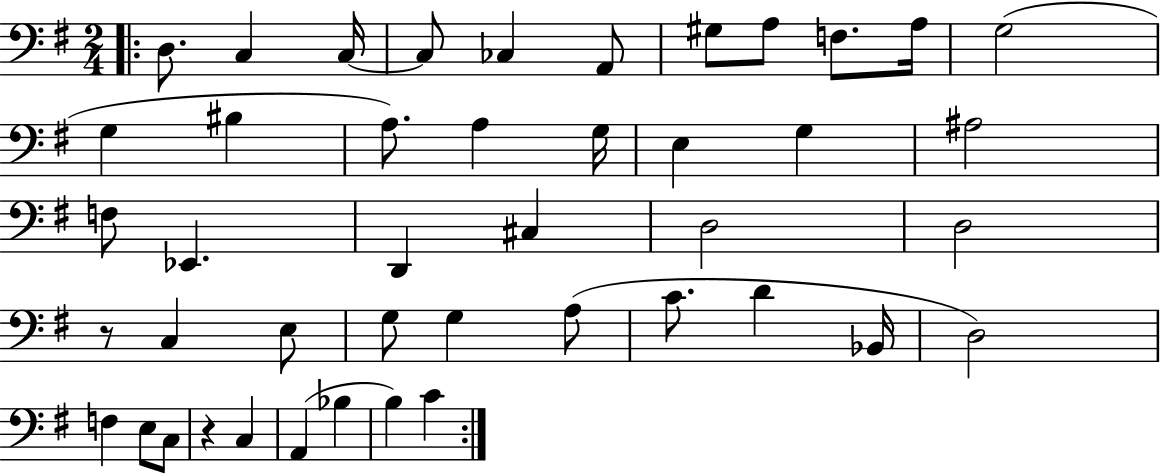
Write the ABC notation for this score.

X:1
T:
M:2/4
L:1/8
K:G clef=bass
|: D,3/2 C,2 C,/2- | C, _C,2 A,, | ^G, A, =F,3/2 A,/2 | (G,4 |
G,2 ^B,2 | A,3/2) A,2 G,/2 | E,2 G,2 | ^A,4 |
=F, _E,,3 | D,,2 ^C,2 | D,4 | D,4 |
z C,2 E, | G, G,2 (A, | C3/2 D2 _B,,/2 | D,4) |
=F,2 E, C, | z2 C,2 | (A,,2 _B,2 | B,2) C2 :|